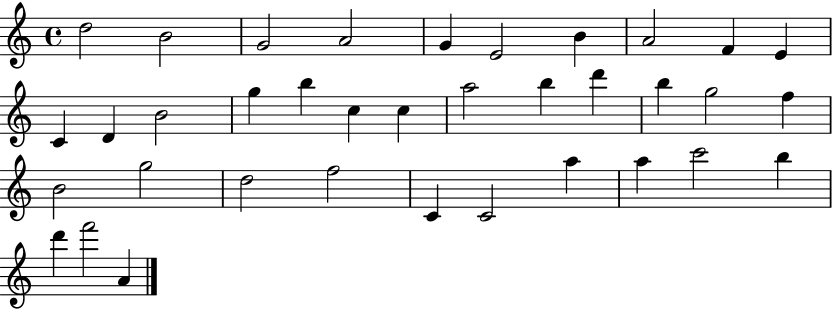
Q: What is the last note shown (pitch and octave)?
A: A4